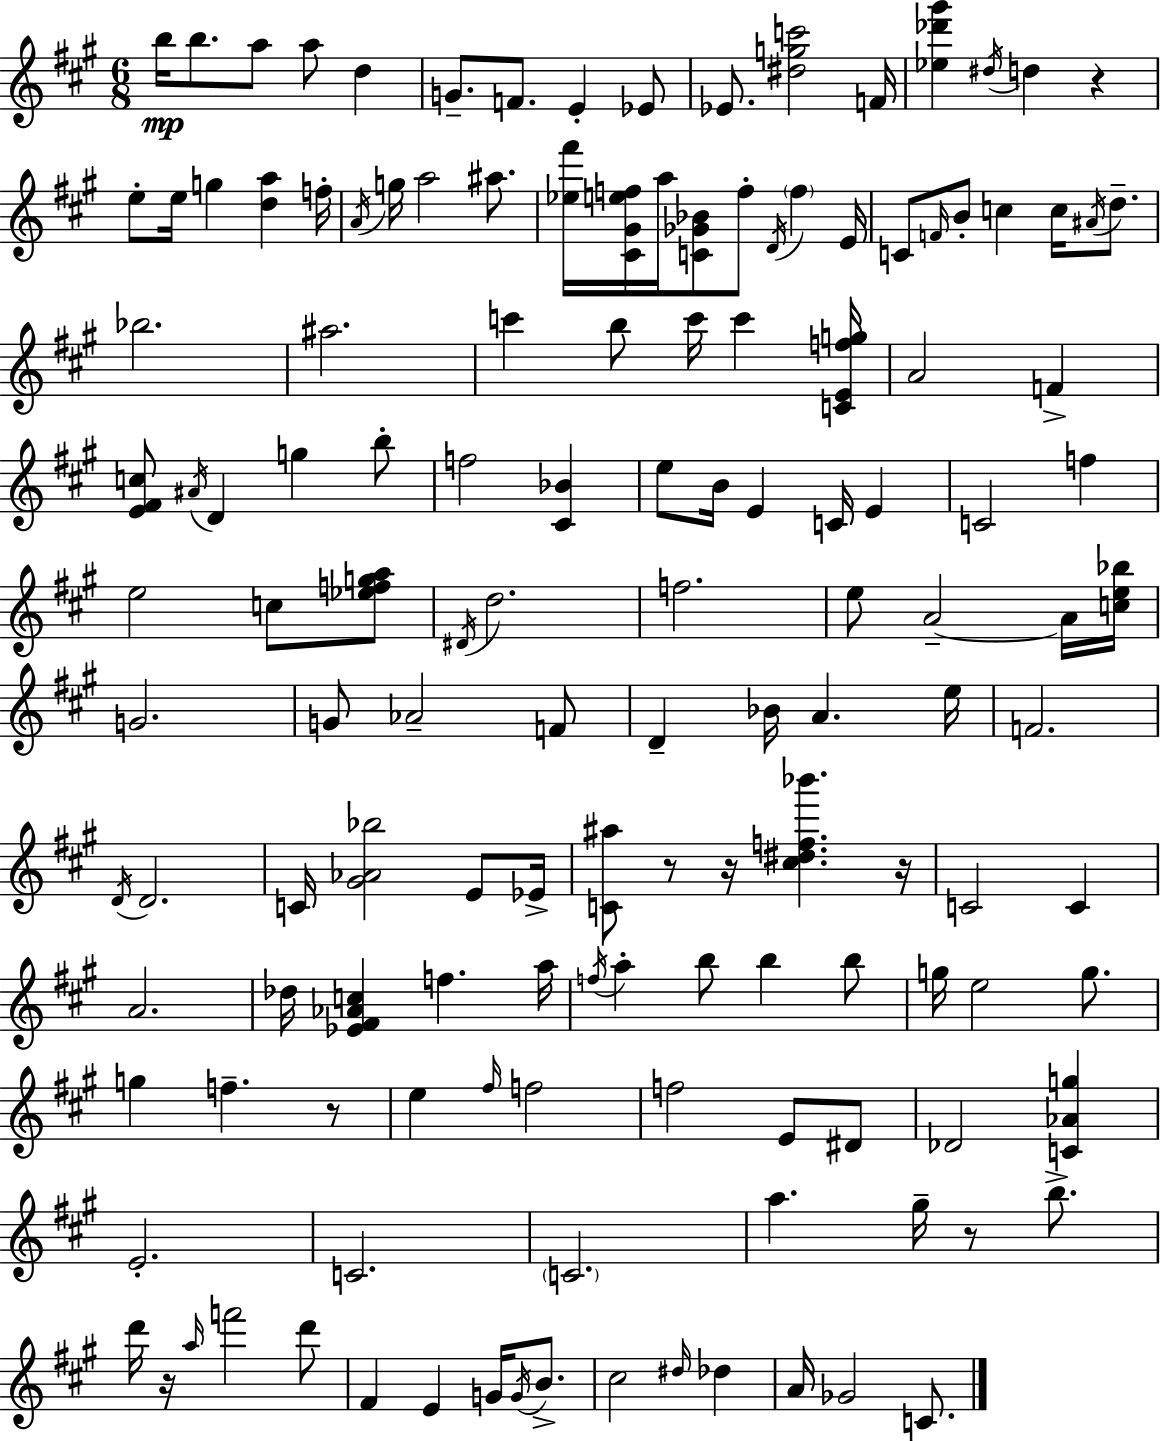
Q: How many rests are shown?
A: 7